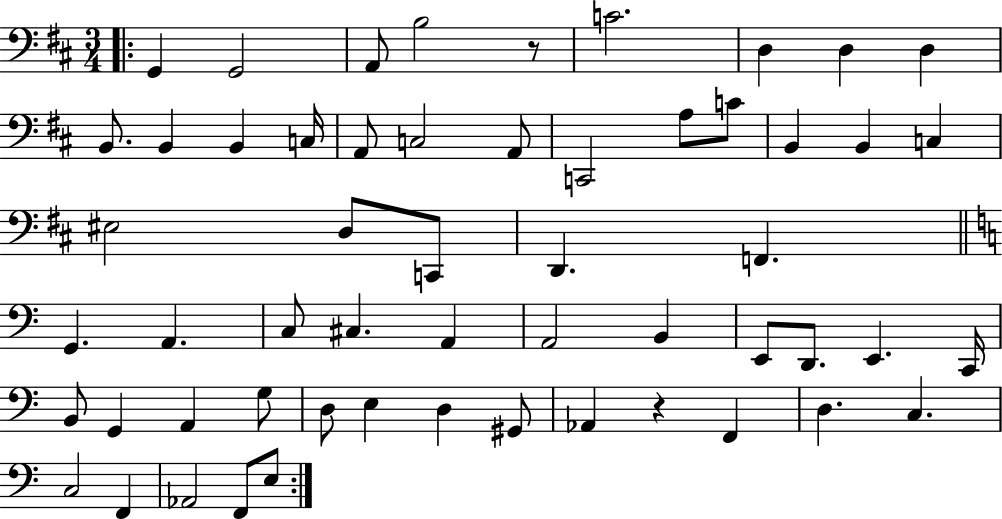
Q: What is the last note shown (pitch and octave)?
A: E3